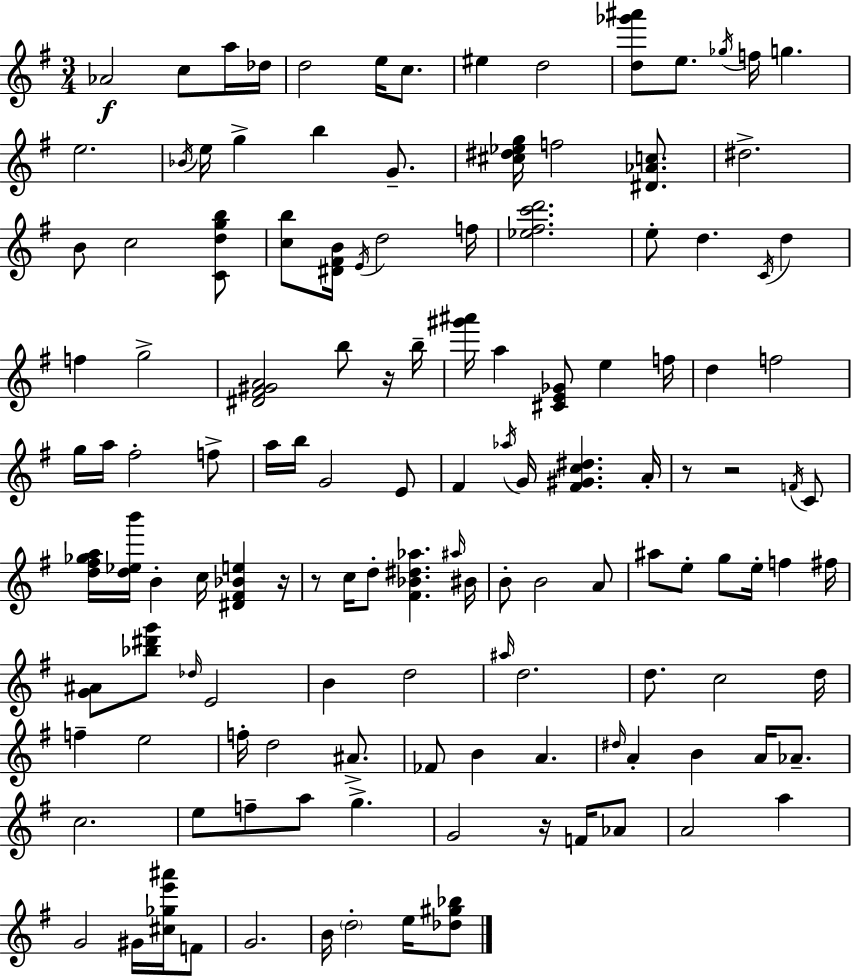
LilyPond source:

{
  \clef treble
  \numericTimeSignature
  \time 3/4
  \key e \minor
  aes'2\f c''8 a''16 des''16 | d''2 e''16 c''8. | eis''4 d''2 | <d'' ges''' ais'''>8 e''8. \acciaccatura { ges''16 } f''16 g''4. | \break e''2. | \acciaccatura { bes'16 } e''16 g''4-> b''4 g'8.-- | <cis'' dis'' ees'' g''>16 f''2 <dis' aes' c''>8. | dis''2.-> | \break b'8 c''2 <c' d'' g'' b''>8 | <c'' b''>8 <dis' fis' b'>16 \acciaccatura { e'16 } d''2 f''16 | <ees'' fis'' c''' d'''>2. | e''8-. d''4. \acciaccatura { c'16 } d''4 | \break f''4 g''2-> | <dis' fis' gis' a'>2 b''8 r16 b''16-- | <gis''' ais'''>16 a''4 <cis' e' ges'>8 e''4 f''16 | d''4 f''2 | \break g''16 a''16 fis''2-. f''8-> | a''16 b''16 g'2 e'8 | fis'4 \acciaccatura { aes''16 } g'16 <fis' gis' c'' dis''>4. a'16-. | r8 r2 \acciaccatura { f'16 } c'8 | \break <d'' fis'' ges'' a''>16 <d'' ees'' b'''>16 b'4-. c''16 <dis' fis' bes' e''>4 r16 | r8 c''16 d''8-. <fis' bes' dis'' aes''>4. \grace { ais''16 } bis'16 | b'8-. b'2 a'8 | ais''8 e''8-. g''8 e''16-. f''4 fis''16 | \break <g' ais'>8 <bes'' dis''' g'''>8 \grace { des''16 } e'2 | b'4 d''2 | \grace { ais''16 } d''2. | d''8. c''2 d''16 | \break f''4-- e''2 | f''16-. d''2 ais'8.-> | fes'8 b'4 a'4. | \grace { dis''16 } a'4-. b'4 a'16 aes'8.-- | \break c''2. | e''8 f''8-- a''8 g''4.-> | g'2 r16 f'16 aes'8 | a'2 a''4 | \break g'2 gis'16 <cis'' ges'' e''' ais'''>16 f'8 | g'2. | b'16 \parenthesize d''2-. e''16 <des'' gis'' bes''>8 | \bar "|."
}